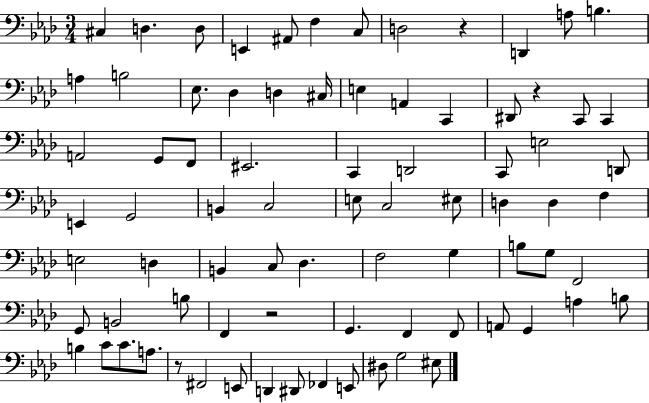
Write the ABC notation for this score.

X:1
T:
M:3/4
L:1/8
K:Ab clef=bass
^C,2 =D,3 =D, | =E,,2 ^A,, F,2 C, | =D,4 z2 | =D,,2 =A, =B,3 |
=A,2 =B,4 | E,3/2 D,2 =D,2 ^C,/2 | =E,2 =A,,2 C,,2 | ^D,, z2 C,, C,,2 |
=A,,4 G,, F,, | ^E,,6 | C,,2 =D,,4 | C,, =E,4 =D,, |
=E,,2 G,,4 | =B,,2 C,4 | =E, C,4 ^E, | =D,2 =D,2 F,2 |
=E,4 =D,2 | =B,,2 C, D,3 | F,4 G,2 | =B, G, F,,4 |
G,, =B,,4 =B, | F,,2 z4 | G,,3 F,,2 F,, | =A,, G,,2 =A,2 =B, |
=B,2 C C3/2 =A,3/2 | z ^F,,4 =E,, | =D,,2 ^D,, _F,,2 =E,, | ^D, G,4 ^E, |]